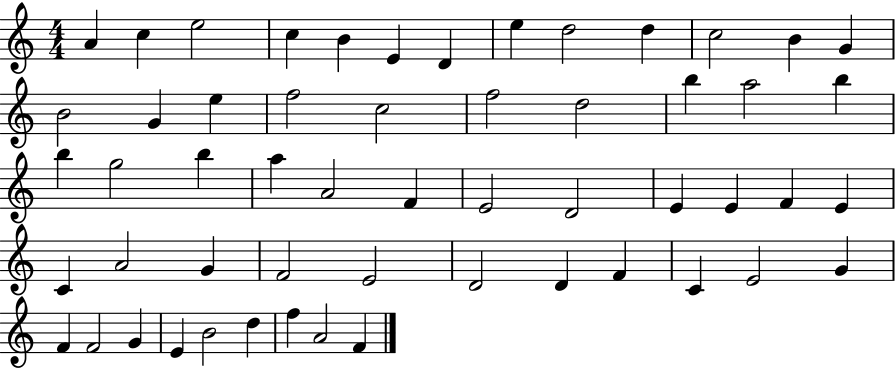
{
  \clef treble
  \numericTimeSignature
  \time 4/4
  \key c \major
  a'4 c''4 e''2 | c''4 b'4 e'4 d'4 | e''4 d''2 d''4 | c''2 b'4 g'4 | \break b'2 g'4 e''4 | f''2 c''2 | f''2 d''2 | b''4 a''2 b''4 | \break b''4 g''2 b''4 | a''4 a'2 f'4 | e'2 d'2 | e'4 e'4 f'4 e'4 | \break c'4 a'2 g'4 | f'2 e'2 | d'2 d'4 f'4 | c'4 e'2 g'4 | \break f'4 f'2 g'4 | e'4 b'2 d''4 | f''4 a'2 f'4 | \bar "|."
}